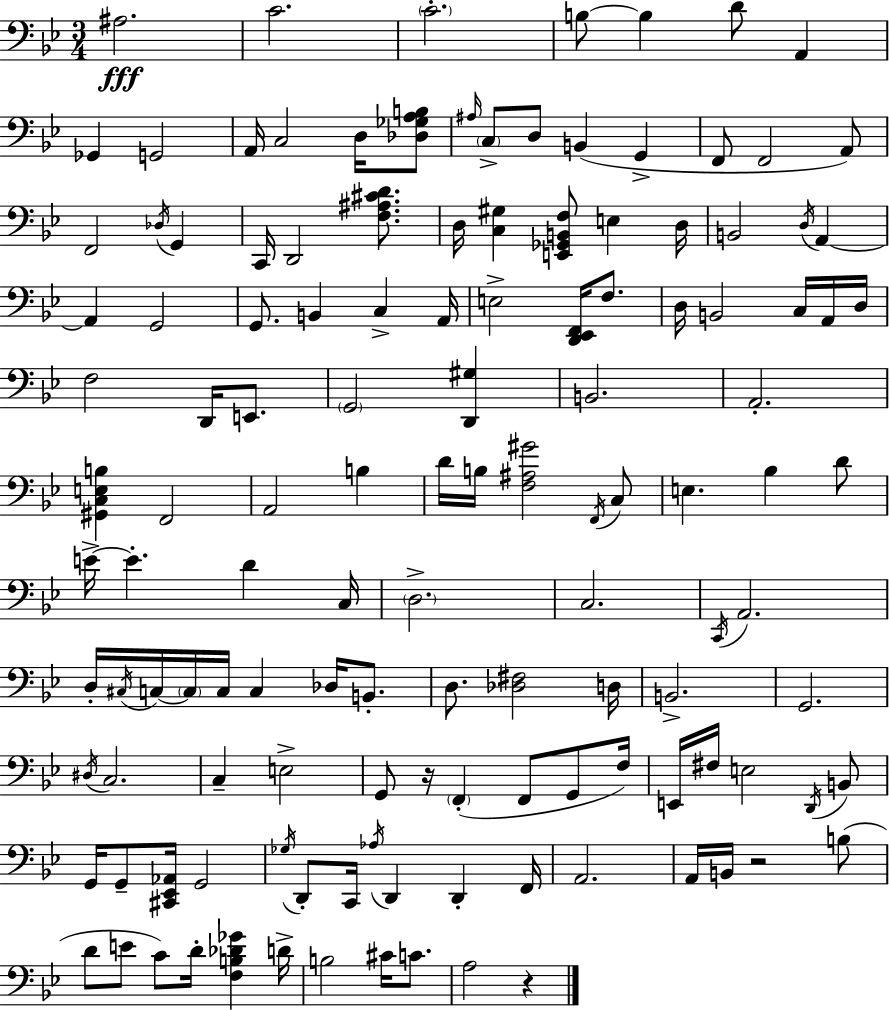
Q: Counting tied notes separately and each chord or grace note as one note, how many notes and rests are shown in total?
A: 131